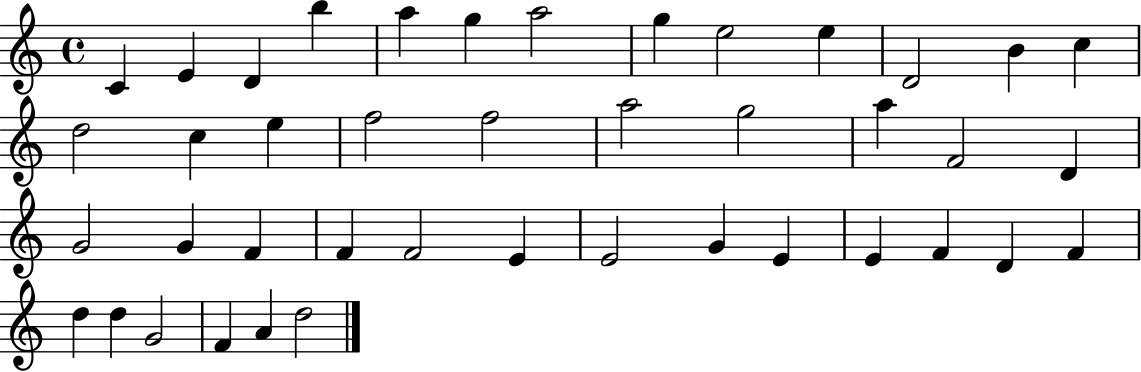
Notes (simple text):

C4/q E4/q D4/q B5/q A5/q G5/q A5/h G5/q E5/h E5/q D4/h B4/q C5/q D5/h C5/q E5/q F5/h F5/h A5/h G5/h A5/q F4/h D4/q G4/h G4/q F4/q F4/q F4/h E4/q E4/h G4/q E4/q E4/q F4/q D4/q F4/q D5/q D5/q G4/h F4/q A4/q D5/h